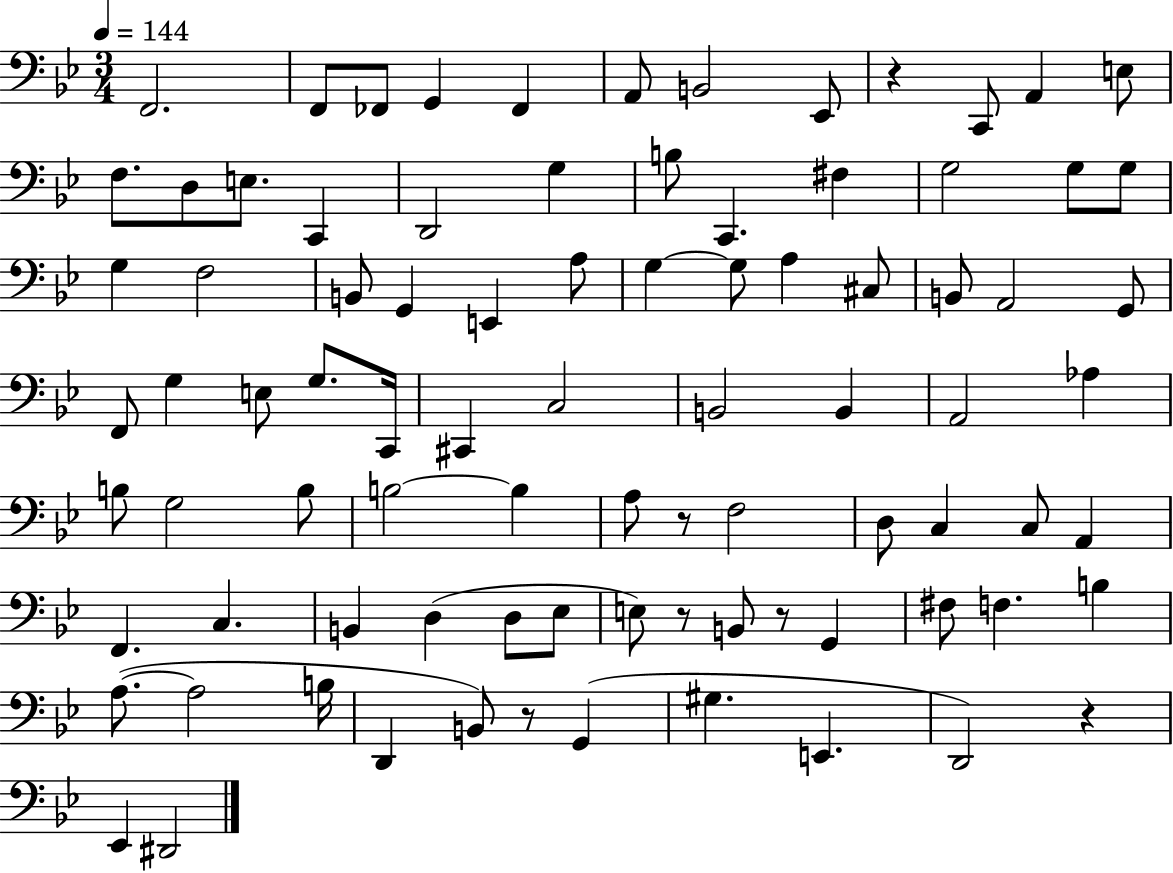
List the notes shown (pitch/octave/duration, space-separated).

F2/h. F2/e Fb2/e G2/q Fb2/q A2/e B2/h Eb2/e R/q C2/e A2/q E3/e F3/e. D3/e E3/e. C2/q D2/h G3/q B3/e C2/q. F#3/q G3/h G3/e G3/e G3/q F3/h B2/e G2/q E2/q A3/e G3/q G3/e A3/q C#3/e B2/e A2/h G2/e F2/e G3/q E3/e G3/e. C2/s C#2/q C3/h B2/h B2/q A2/h Ab3/q B3/e G3/h B3/e B3/h B3/q A3/e R/e F3/h D3/e C3/q C3/e A2/q F2/q. C3/q. B2/q D3/q D3/e Eb3/e E3/e R/e B2/e R/e G2/q F#3/e F3/q. B3/q A3/e. A3/h B3/s D2/q B2/e R/e G2/q G#3/q. E2/q. D2/h R/q Eb2/q D#2/h